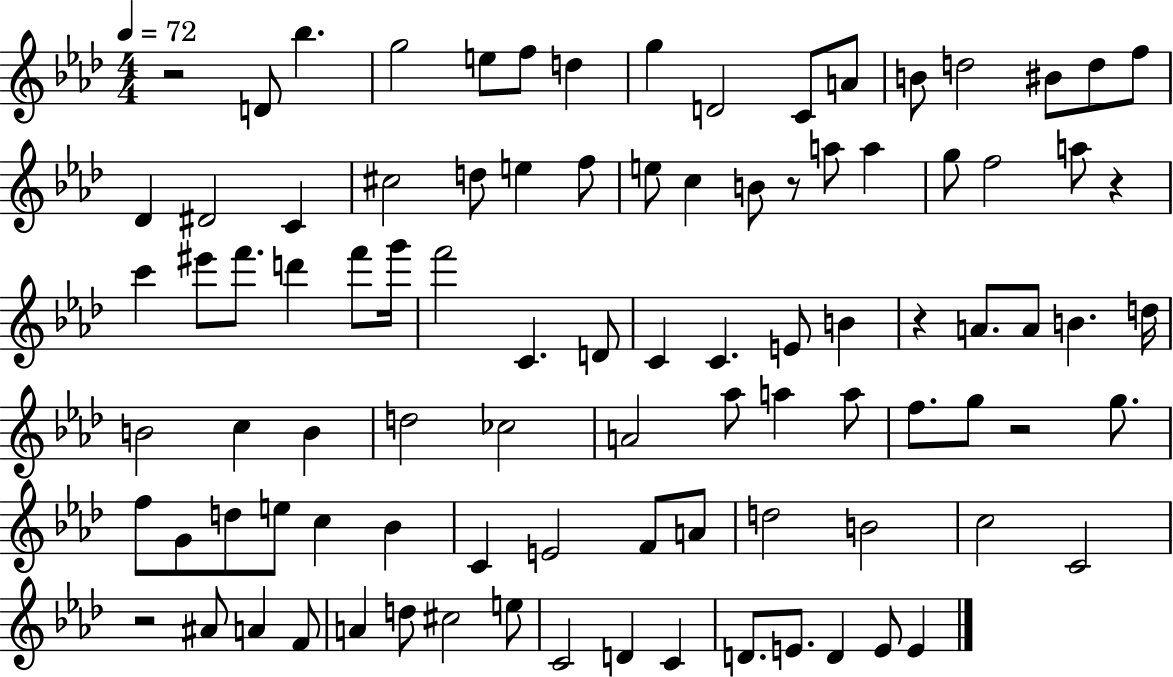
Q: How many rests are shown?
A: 6